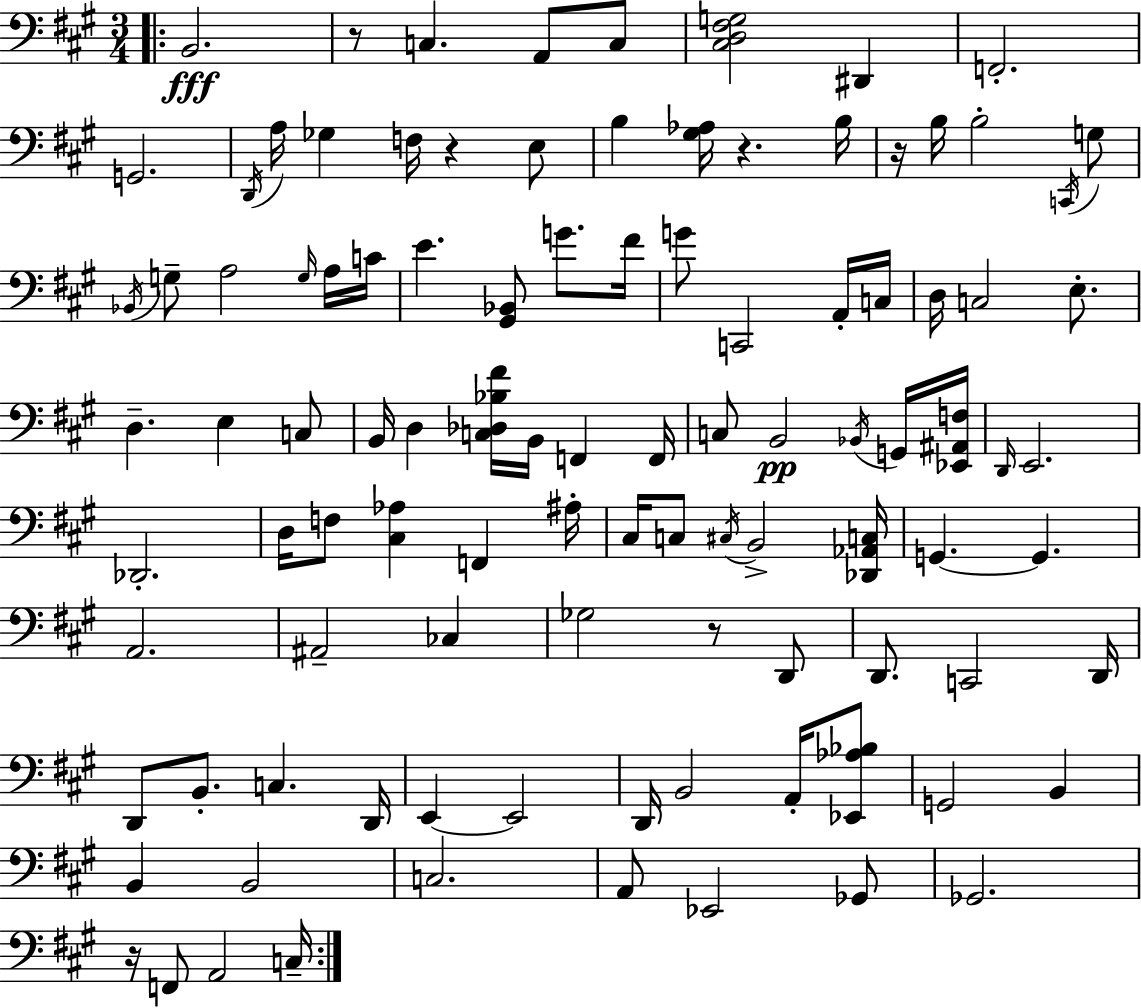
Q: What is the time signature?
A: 3/4